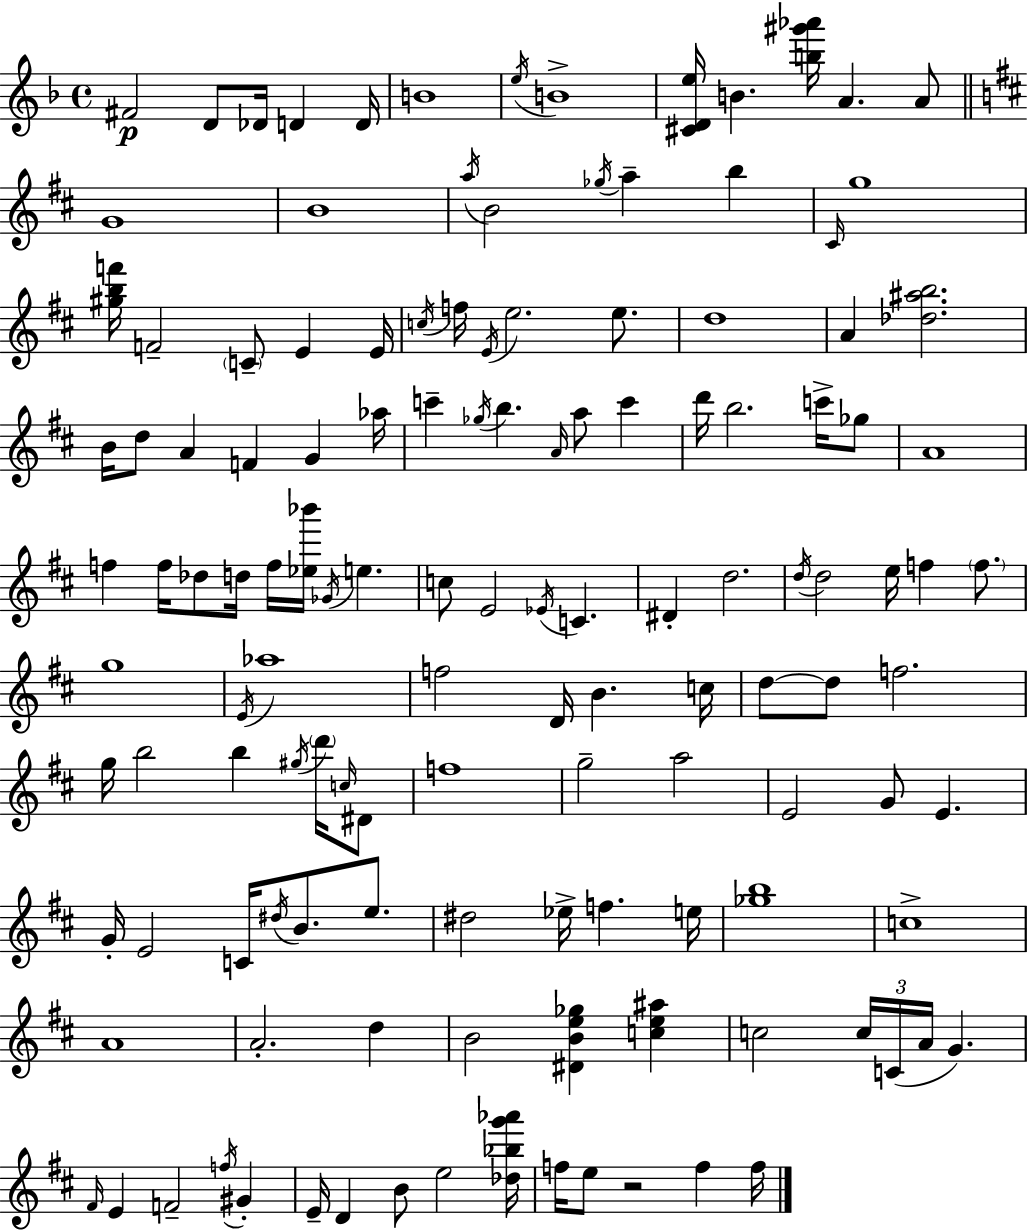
{
  \clef treble
  \time 4/4
  \defaultTimeSignature
  \key f \major
  fis'2\p d'8 des'16 d'4 d'16 | b'1 | \acciaccatura { e''16 } b'1-> | <cis' d' e''>16 b'4. <b'' gis''' aes'''>16 a'4. a'8 | \break \bar "||" \break \key d \major g'1 | b'1 | \acciaccatura { a''16 } b'2 \acciaccatura { ges''16 } a''4-- b''4 | \grace { cis'16 } g''1 | \break <gis'' b'' f'''>16 f'2-- \parenthesize c'8-- e'4 e'16 | \acciaccatura { c''16 } f''16 \acciaccatura { e'16 } e''2. e''8. | d''1 | a'4 <des'' ais'' b''>2. | \break b'16 d''8 a'4 f'4 g'4 aes''16 | c'''4-- \acciaccatura { ges''16 } b''4. \grace { a'16 } a''8 c'''4 | d'''16 b''2. c'''16-> ges''8 | a'1 | \break f''4 f''16 des''8 d''16 f''16 <ees'' bes'''>16 \acciaccatura { ges'16 } e''4. | c''8 e'2 \acciaccatura { ees'16 } c'4. | dis'4-. d''2. | \acciaccatura { d''16 } d''2 e''16 f''4 \parenthesize f''8. | \break g''1 | \acciaccatura { e'16 } aes''1 | f''2 d'16 b'4. c''16 | d''8~ d''8 f''2. | \break g''16 b''2 b''4 \acciaccatura { gis''16 } \parenthesize d'''16 \grace { c''16 } dis'8 | f''1 | g''2-- a''2 | e'2 g'8 e'4. | \break g'16-. e'2 c'16 \acciaccatura { dis''16 } b'8. e''8. | dis''2 ees''16-> f''4. e''16 | <ges'' b''>1 | c''1-> | \break a'1 | a'2.-. d''4 | b'2 <dis' b' e'' ges''>4 <c'' e'' ais''>4 | c''2 \tuplet 3/2 { c''16 c'16( a'16 } g'4.) | \break \grace { fis'16 } e'4 f'2-- \acciaccatura { f''16 } gis'4-. | e'16-- d'4 b'8 e''2 <des'' bes'' g''' aes'''>16 | f''16 e''8 r2 f''4 f''16 | \bar "|."
}